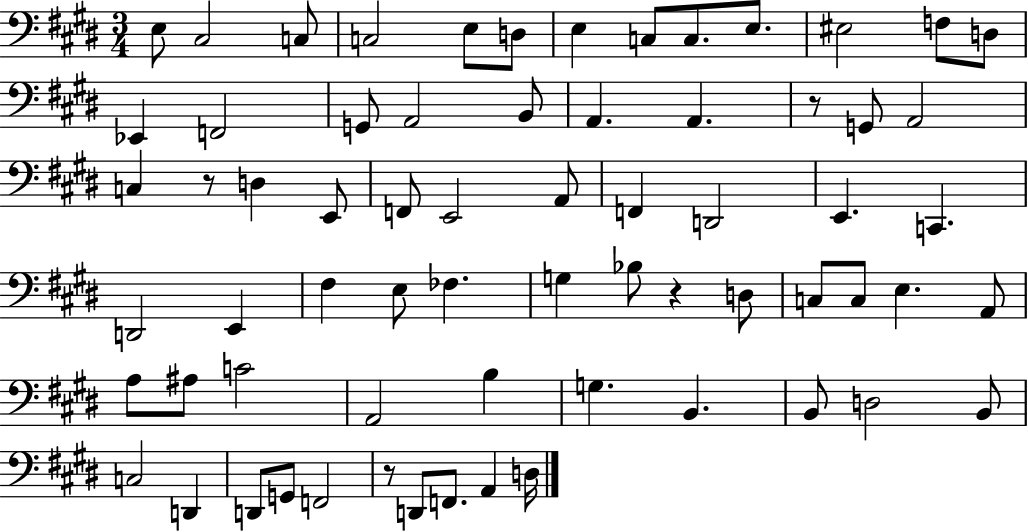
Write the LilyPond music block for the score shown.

{
  \clef bass
  \numericTimeSignature
  \time 3/4
  \key e \major
  e8 cis2 c8 | c2 e8 d8 | e4 c8 c8. e8. | eis2 f8 d8 | \break ees,4 f,2 | g,8 a,2 b,8 | a,4. a,4. | r8 g,8 a,2 | \break c4 r8 d4 e,8 | f,8 e,2 a,8 | f,4 d,2 | e,4. c,4. | \break d,2 e,4 | fis4 e8 fes4. | g4 bes8 r4 d8 | c8 c8 e4. a,8 | \break a8 ais8 c'2 | a,2 b4 | g4. b,4. | b,8 d2 b,8 | \break c2 d,4 | d,8 g,8 f,2 | r8 d,8 f,8. a,4 d16 | \bar "|."
}